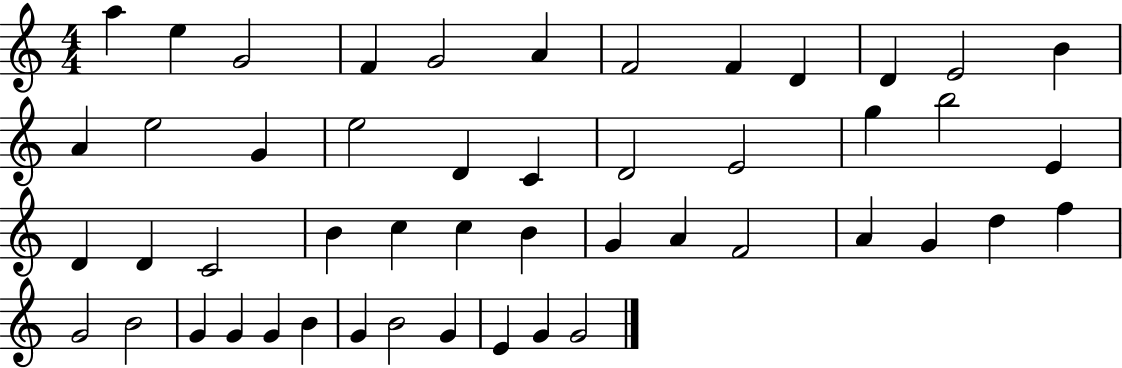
{
  \clef treble
  \numericTimeSignature
  \time 4/4
  \key c \major
  a''4 e''4 g'2 | f'4 g'2 a'4 | f'2 f'4 d'4 | d'4 e'2 b'4 | \break a'4 e''2 g'4 | e''2 d'4 c'4 | d'2 e'2 | g''4 b''2 e'4 | \break d'4 d'4 c'2 | b'4 c''4 c''4 b'4 | g'4 a'4 f'2 | a'4 g'4 d''4 f''4 | \break g'2 b'2 | g'4 g'4 g'4 b'4 | g'4 b'2 g'4 | e'4 g'4 g'2 | \break \bar "|."
}